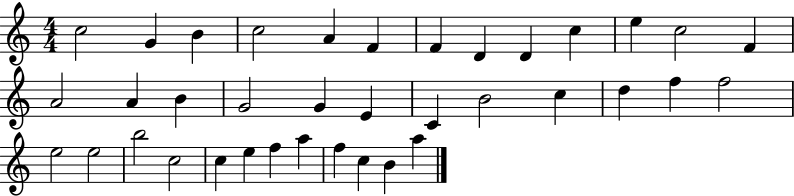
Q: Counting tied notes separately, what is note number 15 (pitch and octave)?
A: A4